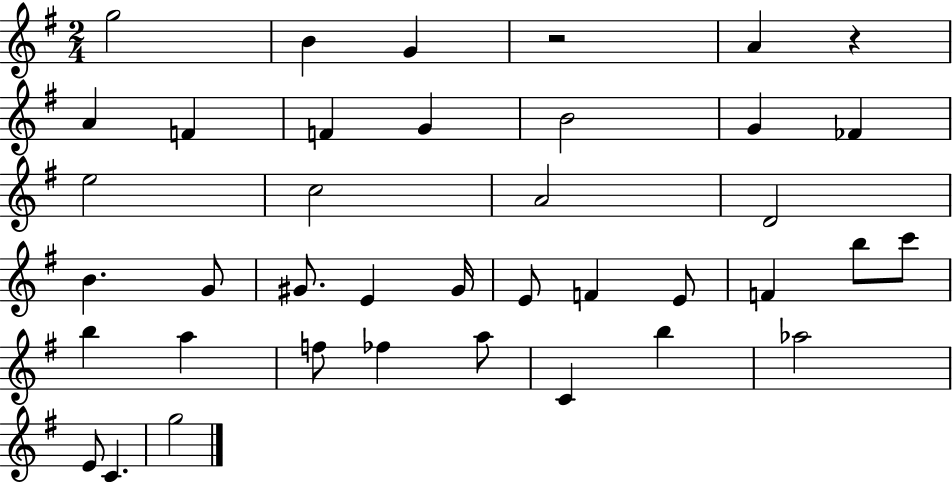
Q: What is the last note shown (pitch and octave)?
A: G5